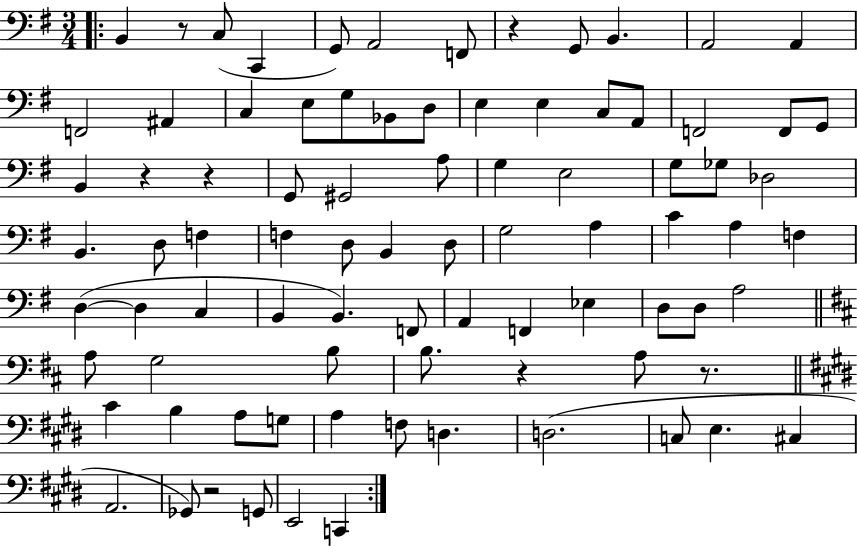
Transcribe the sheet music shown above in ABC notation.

X:1
T:
M:3/4
L:1/8
K:G clef=bass
|: B,,2 z (C, C,,2 | G,,) A,,4 =F,, | z2 G,, B,,3 | A,,4 A,,2 |
=F,,4 ^A,,2 | C,2 E, G, _B,, D, | E,2 E,2 C, A,, | =F,,4 =F,, G,, |
B,,2 z2 z2 | G,, ^G,,4 A, | G,2 E,4 | G, _G, _D,4 |
B,,3 D, =F,2 | =F,2 D, B,,2 D, | G,4 A,2 | C2 A,2 =F,2 |
(D,2- D,2 C,2 | B,,2 B,,3) =F,, | A,,2 =F,,2 _E,2 | D, D, A,4 ||
K:D clef=bass
A, G,4 B, | B,3/2 z2 A, z3/2 ||
K:E clef=bass
C2 B,2 A, =G, | A,2 =F, =D,3 | (=D,6 | =C, E,3 ^C,2 |
A,,6 | _G,,) z4 =G,, | E,,4 =C,,2 :|